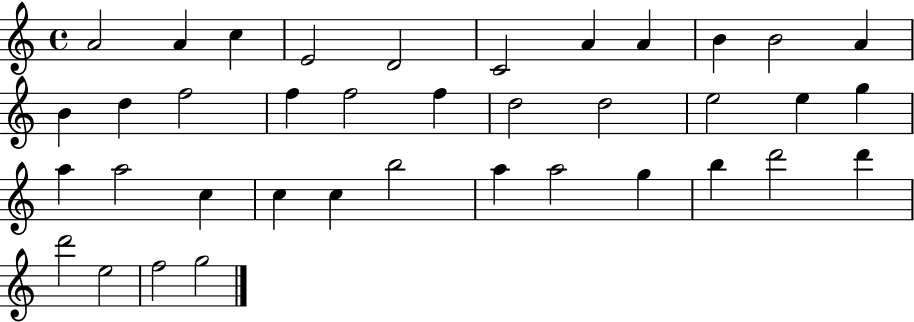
{
  \clef treble
  \time 4/4
  \defaultTimeSignature
  \key c \major
  a'2 a'4 c''4 | e'2 d'2 | c'2 a'4 a'4 | b'4 b'2 a'4 | \break b'4 d''4 f''2 | f''4 f''2 f''4 | d''2 d''2 | e''2 e''4 g''4 | \break a''4 a''2 c''4 | c''4 c''4 b''2 | a''4 a''2 g''4 | b''4 d'''2 d'''4 | \break d'''2 e''2 | f''2 g''2 | \bar "|."
}